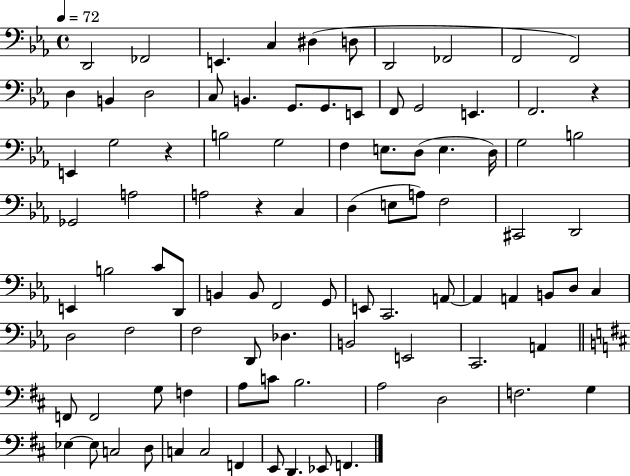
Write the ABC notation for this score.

X:1
T:
M:C
L:1/8
Q:1/4=72
K:Eb clef=bass
D,,4 _F,,4 | =E,,3 C,2 (^D,2 =D, | D,,4 _F,,4 | F,,4 F,,4) |
D,2 =B,,2 D,4 | C, =B,,3 G,,3/2 G,,3/2 =E,, | F,, G,,4 =E,,3 | F,,6 z2 |
=E,,2 G,4 z2 | =B,4 G,4 | F,2 =E,3/2 (D, =E,3 D,/2) | G,4 =B,4 |
_G,,4 =A,4 | =A,4 z2 C,2 | (D,2 =E, =A,) F,4 | ^C,,4 D,,4 |
=E,,2 =B,4 C D,, | =B,,2 =B,, F,,4 G,, | =E,, C,,6 =A,,- | =A,,2 =A,,2 =B,, D, C,2 |
D,4 F,4 | F,4 D,, _D,3 | =B,,4 =E,,4 | C,,6 =A,,2 ||
K:D clef=bass
=F,, =F,,4 G, =F,2 | A, =C B,6 | A,4 D,4 | =F,6 G,2 |
_E,2- _E, =C,4 D, | =C,2 =C,4 =F,,2 | E,, D,,3 _E,, =F,,3 |]